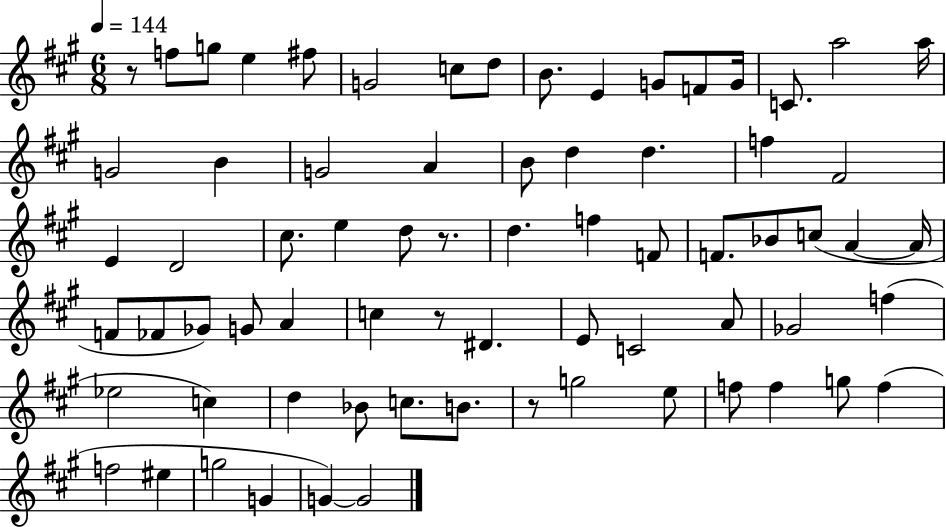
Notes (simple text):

R/e F5/e G5/e E5/q F#5/e G4/h C5/e D5/e B4/e. E4/q G4/e F4/e G4/s C4/e. A5/h A5/s G4/h B4/q G4/h A4/q B4/e D5/q D5/q. F5/q F#4/h E4/q D4/h C#5/e. E5/q D5/e R/e. D5/q. F5/q F4/e F4/e. Bb4/e C5/e A4/q A4/s F4/e Fb4/e Gb4/e G4/e A4/q C5/q R/e D#4/q. E4/e C4/h A4/e Gb4/h F5/q Eb5/h C5/q D5/q Bb4/e C5/e. B4/e. R/e G5/h E5/e F5/e F5/q G5/e F5/q F5/h E#5/q G5/h G4/q G4/q G4/h